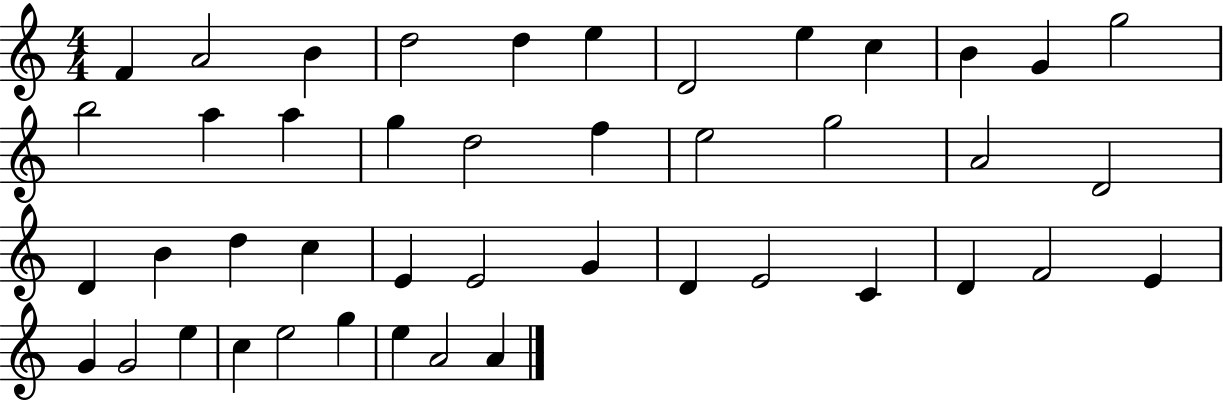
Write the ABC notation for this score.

X:1
T:
M:4/4
L:1/8
K:C
F2 A4 B2 | d4 d2 e2 | D4 e2 c2 | B2 G2 g4 |
b4 a2 a2 | g2 d4 f2 | e4 g4 | A4 D4 |
D2 B2 d2 c2 | E2 E4 G2 | D2 E4 C2 | D2 F4 E2 |
G2 G4 e2 | c2 e4 g2 | e2 A4 A2 |]